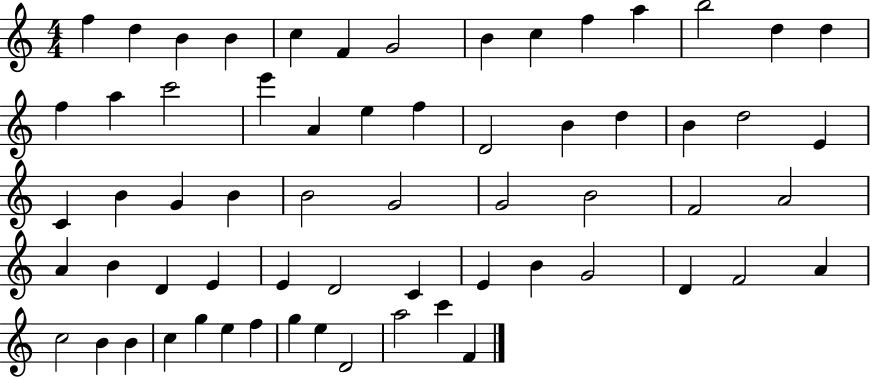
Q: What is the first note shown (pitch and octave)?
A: F5